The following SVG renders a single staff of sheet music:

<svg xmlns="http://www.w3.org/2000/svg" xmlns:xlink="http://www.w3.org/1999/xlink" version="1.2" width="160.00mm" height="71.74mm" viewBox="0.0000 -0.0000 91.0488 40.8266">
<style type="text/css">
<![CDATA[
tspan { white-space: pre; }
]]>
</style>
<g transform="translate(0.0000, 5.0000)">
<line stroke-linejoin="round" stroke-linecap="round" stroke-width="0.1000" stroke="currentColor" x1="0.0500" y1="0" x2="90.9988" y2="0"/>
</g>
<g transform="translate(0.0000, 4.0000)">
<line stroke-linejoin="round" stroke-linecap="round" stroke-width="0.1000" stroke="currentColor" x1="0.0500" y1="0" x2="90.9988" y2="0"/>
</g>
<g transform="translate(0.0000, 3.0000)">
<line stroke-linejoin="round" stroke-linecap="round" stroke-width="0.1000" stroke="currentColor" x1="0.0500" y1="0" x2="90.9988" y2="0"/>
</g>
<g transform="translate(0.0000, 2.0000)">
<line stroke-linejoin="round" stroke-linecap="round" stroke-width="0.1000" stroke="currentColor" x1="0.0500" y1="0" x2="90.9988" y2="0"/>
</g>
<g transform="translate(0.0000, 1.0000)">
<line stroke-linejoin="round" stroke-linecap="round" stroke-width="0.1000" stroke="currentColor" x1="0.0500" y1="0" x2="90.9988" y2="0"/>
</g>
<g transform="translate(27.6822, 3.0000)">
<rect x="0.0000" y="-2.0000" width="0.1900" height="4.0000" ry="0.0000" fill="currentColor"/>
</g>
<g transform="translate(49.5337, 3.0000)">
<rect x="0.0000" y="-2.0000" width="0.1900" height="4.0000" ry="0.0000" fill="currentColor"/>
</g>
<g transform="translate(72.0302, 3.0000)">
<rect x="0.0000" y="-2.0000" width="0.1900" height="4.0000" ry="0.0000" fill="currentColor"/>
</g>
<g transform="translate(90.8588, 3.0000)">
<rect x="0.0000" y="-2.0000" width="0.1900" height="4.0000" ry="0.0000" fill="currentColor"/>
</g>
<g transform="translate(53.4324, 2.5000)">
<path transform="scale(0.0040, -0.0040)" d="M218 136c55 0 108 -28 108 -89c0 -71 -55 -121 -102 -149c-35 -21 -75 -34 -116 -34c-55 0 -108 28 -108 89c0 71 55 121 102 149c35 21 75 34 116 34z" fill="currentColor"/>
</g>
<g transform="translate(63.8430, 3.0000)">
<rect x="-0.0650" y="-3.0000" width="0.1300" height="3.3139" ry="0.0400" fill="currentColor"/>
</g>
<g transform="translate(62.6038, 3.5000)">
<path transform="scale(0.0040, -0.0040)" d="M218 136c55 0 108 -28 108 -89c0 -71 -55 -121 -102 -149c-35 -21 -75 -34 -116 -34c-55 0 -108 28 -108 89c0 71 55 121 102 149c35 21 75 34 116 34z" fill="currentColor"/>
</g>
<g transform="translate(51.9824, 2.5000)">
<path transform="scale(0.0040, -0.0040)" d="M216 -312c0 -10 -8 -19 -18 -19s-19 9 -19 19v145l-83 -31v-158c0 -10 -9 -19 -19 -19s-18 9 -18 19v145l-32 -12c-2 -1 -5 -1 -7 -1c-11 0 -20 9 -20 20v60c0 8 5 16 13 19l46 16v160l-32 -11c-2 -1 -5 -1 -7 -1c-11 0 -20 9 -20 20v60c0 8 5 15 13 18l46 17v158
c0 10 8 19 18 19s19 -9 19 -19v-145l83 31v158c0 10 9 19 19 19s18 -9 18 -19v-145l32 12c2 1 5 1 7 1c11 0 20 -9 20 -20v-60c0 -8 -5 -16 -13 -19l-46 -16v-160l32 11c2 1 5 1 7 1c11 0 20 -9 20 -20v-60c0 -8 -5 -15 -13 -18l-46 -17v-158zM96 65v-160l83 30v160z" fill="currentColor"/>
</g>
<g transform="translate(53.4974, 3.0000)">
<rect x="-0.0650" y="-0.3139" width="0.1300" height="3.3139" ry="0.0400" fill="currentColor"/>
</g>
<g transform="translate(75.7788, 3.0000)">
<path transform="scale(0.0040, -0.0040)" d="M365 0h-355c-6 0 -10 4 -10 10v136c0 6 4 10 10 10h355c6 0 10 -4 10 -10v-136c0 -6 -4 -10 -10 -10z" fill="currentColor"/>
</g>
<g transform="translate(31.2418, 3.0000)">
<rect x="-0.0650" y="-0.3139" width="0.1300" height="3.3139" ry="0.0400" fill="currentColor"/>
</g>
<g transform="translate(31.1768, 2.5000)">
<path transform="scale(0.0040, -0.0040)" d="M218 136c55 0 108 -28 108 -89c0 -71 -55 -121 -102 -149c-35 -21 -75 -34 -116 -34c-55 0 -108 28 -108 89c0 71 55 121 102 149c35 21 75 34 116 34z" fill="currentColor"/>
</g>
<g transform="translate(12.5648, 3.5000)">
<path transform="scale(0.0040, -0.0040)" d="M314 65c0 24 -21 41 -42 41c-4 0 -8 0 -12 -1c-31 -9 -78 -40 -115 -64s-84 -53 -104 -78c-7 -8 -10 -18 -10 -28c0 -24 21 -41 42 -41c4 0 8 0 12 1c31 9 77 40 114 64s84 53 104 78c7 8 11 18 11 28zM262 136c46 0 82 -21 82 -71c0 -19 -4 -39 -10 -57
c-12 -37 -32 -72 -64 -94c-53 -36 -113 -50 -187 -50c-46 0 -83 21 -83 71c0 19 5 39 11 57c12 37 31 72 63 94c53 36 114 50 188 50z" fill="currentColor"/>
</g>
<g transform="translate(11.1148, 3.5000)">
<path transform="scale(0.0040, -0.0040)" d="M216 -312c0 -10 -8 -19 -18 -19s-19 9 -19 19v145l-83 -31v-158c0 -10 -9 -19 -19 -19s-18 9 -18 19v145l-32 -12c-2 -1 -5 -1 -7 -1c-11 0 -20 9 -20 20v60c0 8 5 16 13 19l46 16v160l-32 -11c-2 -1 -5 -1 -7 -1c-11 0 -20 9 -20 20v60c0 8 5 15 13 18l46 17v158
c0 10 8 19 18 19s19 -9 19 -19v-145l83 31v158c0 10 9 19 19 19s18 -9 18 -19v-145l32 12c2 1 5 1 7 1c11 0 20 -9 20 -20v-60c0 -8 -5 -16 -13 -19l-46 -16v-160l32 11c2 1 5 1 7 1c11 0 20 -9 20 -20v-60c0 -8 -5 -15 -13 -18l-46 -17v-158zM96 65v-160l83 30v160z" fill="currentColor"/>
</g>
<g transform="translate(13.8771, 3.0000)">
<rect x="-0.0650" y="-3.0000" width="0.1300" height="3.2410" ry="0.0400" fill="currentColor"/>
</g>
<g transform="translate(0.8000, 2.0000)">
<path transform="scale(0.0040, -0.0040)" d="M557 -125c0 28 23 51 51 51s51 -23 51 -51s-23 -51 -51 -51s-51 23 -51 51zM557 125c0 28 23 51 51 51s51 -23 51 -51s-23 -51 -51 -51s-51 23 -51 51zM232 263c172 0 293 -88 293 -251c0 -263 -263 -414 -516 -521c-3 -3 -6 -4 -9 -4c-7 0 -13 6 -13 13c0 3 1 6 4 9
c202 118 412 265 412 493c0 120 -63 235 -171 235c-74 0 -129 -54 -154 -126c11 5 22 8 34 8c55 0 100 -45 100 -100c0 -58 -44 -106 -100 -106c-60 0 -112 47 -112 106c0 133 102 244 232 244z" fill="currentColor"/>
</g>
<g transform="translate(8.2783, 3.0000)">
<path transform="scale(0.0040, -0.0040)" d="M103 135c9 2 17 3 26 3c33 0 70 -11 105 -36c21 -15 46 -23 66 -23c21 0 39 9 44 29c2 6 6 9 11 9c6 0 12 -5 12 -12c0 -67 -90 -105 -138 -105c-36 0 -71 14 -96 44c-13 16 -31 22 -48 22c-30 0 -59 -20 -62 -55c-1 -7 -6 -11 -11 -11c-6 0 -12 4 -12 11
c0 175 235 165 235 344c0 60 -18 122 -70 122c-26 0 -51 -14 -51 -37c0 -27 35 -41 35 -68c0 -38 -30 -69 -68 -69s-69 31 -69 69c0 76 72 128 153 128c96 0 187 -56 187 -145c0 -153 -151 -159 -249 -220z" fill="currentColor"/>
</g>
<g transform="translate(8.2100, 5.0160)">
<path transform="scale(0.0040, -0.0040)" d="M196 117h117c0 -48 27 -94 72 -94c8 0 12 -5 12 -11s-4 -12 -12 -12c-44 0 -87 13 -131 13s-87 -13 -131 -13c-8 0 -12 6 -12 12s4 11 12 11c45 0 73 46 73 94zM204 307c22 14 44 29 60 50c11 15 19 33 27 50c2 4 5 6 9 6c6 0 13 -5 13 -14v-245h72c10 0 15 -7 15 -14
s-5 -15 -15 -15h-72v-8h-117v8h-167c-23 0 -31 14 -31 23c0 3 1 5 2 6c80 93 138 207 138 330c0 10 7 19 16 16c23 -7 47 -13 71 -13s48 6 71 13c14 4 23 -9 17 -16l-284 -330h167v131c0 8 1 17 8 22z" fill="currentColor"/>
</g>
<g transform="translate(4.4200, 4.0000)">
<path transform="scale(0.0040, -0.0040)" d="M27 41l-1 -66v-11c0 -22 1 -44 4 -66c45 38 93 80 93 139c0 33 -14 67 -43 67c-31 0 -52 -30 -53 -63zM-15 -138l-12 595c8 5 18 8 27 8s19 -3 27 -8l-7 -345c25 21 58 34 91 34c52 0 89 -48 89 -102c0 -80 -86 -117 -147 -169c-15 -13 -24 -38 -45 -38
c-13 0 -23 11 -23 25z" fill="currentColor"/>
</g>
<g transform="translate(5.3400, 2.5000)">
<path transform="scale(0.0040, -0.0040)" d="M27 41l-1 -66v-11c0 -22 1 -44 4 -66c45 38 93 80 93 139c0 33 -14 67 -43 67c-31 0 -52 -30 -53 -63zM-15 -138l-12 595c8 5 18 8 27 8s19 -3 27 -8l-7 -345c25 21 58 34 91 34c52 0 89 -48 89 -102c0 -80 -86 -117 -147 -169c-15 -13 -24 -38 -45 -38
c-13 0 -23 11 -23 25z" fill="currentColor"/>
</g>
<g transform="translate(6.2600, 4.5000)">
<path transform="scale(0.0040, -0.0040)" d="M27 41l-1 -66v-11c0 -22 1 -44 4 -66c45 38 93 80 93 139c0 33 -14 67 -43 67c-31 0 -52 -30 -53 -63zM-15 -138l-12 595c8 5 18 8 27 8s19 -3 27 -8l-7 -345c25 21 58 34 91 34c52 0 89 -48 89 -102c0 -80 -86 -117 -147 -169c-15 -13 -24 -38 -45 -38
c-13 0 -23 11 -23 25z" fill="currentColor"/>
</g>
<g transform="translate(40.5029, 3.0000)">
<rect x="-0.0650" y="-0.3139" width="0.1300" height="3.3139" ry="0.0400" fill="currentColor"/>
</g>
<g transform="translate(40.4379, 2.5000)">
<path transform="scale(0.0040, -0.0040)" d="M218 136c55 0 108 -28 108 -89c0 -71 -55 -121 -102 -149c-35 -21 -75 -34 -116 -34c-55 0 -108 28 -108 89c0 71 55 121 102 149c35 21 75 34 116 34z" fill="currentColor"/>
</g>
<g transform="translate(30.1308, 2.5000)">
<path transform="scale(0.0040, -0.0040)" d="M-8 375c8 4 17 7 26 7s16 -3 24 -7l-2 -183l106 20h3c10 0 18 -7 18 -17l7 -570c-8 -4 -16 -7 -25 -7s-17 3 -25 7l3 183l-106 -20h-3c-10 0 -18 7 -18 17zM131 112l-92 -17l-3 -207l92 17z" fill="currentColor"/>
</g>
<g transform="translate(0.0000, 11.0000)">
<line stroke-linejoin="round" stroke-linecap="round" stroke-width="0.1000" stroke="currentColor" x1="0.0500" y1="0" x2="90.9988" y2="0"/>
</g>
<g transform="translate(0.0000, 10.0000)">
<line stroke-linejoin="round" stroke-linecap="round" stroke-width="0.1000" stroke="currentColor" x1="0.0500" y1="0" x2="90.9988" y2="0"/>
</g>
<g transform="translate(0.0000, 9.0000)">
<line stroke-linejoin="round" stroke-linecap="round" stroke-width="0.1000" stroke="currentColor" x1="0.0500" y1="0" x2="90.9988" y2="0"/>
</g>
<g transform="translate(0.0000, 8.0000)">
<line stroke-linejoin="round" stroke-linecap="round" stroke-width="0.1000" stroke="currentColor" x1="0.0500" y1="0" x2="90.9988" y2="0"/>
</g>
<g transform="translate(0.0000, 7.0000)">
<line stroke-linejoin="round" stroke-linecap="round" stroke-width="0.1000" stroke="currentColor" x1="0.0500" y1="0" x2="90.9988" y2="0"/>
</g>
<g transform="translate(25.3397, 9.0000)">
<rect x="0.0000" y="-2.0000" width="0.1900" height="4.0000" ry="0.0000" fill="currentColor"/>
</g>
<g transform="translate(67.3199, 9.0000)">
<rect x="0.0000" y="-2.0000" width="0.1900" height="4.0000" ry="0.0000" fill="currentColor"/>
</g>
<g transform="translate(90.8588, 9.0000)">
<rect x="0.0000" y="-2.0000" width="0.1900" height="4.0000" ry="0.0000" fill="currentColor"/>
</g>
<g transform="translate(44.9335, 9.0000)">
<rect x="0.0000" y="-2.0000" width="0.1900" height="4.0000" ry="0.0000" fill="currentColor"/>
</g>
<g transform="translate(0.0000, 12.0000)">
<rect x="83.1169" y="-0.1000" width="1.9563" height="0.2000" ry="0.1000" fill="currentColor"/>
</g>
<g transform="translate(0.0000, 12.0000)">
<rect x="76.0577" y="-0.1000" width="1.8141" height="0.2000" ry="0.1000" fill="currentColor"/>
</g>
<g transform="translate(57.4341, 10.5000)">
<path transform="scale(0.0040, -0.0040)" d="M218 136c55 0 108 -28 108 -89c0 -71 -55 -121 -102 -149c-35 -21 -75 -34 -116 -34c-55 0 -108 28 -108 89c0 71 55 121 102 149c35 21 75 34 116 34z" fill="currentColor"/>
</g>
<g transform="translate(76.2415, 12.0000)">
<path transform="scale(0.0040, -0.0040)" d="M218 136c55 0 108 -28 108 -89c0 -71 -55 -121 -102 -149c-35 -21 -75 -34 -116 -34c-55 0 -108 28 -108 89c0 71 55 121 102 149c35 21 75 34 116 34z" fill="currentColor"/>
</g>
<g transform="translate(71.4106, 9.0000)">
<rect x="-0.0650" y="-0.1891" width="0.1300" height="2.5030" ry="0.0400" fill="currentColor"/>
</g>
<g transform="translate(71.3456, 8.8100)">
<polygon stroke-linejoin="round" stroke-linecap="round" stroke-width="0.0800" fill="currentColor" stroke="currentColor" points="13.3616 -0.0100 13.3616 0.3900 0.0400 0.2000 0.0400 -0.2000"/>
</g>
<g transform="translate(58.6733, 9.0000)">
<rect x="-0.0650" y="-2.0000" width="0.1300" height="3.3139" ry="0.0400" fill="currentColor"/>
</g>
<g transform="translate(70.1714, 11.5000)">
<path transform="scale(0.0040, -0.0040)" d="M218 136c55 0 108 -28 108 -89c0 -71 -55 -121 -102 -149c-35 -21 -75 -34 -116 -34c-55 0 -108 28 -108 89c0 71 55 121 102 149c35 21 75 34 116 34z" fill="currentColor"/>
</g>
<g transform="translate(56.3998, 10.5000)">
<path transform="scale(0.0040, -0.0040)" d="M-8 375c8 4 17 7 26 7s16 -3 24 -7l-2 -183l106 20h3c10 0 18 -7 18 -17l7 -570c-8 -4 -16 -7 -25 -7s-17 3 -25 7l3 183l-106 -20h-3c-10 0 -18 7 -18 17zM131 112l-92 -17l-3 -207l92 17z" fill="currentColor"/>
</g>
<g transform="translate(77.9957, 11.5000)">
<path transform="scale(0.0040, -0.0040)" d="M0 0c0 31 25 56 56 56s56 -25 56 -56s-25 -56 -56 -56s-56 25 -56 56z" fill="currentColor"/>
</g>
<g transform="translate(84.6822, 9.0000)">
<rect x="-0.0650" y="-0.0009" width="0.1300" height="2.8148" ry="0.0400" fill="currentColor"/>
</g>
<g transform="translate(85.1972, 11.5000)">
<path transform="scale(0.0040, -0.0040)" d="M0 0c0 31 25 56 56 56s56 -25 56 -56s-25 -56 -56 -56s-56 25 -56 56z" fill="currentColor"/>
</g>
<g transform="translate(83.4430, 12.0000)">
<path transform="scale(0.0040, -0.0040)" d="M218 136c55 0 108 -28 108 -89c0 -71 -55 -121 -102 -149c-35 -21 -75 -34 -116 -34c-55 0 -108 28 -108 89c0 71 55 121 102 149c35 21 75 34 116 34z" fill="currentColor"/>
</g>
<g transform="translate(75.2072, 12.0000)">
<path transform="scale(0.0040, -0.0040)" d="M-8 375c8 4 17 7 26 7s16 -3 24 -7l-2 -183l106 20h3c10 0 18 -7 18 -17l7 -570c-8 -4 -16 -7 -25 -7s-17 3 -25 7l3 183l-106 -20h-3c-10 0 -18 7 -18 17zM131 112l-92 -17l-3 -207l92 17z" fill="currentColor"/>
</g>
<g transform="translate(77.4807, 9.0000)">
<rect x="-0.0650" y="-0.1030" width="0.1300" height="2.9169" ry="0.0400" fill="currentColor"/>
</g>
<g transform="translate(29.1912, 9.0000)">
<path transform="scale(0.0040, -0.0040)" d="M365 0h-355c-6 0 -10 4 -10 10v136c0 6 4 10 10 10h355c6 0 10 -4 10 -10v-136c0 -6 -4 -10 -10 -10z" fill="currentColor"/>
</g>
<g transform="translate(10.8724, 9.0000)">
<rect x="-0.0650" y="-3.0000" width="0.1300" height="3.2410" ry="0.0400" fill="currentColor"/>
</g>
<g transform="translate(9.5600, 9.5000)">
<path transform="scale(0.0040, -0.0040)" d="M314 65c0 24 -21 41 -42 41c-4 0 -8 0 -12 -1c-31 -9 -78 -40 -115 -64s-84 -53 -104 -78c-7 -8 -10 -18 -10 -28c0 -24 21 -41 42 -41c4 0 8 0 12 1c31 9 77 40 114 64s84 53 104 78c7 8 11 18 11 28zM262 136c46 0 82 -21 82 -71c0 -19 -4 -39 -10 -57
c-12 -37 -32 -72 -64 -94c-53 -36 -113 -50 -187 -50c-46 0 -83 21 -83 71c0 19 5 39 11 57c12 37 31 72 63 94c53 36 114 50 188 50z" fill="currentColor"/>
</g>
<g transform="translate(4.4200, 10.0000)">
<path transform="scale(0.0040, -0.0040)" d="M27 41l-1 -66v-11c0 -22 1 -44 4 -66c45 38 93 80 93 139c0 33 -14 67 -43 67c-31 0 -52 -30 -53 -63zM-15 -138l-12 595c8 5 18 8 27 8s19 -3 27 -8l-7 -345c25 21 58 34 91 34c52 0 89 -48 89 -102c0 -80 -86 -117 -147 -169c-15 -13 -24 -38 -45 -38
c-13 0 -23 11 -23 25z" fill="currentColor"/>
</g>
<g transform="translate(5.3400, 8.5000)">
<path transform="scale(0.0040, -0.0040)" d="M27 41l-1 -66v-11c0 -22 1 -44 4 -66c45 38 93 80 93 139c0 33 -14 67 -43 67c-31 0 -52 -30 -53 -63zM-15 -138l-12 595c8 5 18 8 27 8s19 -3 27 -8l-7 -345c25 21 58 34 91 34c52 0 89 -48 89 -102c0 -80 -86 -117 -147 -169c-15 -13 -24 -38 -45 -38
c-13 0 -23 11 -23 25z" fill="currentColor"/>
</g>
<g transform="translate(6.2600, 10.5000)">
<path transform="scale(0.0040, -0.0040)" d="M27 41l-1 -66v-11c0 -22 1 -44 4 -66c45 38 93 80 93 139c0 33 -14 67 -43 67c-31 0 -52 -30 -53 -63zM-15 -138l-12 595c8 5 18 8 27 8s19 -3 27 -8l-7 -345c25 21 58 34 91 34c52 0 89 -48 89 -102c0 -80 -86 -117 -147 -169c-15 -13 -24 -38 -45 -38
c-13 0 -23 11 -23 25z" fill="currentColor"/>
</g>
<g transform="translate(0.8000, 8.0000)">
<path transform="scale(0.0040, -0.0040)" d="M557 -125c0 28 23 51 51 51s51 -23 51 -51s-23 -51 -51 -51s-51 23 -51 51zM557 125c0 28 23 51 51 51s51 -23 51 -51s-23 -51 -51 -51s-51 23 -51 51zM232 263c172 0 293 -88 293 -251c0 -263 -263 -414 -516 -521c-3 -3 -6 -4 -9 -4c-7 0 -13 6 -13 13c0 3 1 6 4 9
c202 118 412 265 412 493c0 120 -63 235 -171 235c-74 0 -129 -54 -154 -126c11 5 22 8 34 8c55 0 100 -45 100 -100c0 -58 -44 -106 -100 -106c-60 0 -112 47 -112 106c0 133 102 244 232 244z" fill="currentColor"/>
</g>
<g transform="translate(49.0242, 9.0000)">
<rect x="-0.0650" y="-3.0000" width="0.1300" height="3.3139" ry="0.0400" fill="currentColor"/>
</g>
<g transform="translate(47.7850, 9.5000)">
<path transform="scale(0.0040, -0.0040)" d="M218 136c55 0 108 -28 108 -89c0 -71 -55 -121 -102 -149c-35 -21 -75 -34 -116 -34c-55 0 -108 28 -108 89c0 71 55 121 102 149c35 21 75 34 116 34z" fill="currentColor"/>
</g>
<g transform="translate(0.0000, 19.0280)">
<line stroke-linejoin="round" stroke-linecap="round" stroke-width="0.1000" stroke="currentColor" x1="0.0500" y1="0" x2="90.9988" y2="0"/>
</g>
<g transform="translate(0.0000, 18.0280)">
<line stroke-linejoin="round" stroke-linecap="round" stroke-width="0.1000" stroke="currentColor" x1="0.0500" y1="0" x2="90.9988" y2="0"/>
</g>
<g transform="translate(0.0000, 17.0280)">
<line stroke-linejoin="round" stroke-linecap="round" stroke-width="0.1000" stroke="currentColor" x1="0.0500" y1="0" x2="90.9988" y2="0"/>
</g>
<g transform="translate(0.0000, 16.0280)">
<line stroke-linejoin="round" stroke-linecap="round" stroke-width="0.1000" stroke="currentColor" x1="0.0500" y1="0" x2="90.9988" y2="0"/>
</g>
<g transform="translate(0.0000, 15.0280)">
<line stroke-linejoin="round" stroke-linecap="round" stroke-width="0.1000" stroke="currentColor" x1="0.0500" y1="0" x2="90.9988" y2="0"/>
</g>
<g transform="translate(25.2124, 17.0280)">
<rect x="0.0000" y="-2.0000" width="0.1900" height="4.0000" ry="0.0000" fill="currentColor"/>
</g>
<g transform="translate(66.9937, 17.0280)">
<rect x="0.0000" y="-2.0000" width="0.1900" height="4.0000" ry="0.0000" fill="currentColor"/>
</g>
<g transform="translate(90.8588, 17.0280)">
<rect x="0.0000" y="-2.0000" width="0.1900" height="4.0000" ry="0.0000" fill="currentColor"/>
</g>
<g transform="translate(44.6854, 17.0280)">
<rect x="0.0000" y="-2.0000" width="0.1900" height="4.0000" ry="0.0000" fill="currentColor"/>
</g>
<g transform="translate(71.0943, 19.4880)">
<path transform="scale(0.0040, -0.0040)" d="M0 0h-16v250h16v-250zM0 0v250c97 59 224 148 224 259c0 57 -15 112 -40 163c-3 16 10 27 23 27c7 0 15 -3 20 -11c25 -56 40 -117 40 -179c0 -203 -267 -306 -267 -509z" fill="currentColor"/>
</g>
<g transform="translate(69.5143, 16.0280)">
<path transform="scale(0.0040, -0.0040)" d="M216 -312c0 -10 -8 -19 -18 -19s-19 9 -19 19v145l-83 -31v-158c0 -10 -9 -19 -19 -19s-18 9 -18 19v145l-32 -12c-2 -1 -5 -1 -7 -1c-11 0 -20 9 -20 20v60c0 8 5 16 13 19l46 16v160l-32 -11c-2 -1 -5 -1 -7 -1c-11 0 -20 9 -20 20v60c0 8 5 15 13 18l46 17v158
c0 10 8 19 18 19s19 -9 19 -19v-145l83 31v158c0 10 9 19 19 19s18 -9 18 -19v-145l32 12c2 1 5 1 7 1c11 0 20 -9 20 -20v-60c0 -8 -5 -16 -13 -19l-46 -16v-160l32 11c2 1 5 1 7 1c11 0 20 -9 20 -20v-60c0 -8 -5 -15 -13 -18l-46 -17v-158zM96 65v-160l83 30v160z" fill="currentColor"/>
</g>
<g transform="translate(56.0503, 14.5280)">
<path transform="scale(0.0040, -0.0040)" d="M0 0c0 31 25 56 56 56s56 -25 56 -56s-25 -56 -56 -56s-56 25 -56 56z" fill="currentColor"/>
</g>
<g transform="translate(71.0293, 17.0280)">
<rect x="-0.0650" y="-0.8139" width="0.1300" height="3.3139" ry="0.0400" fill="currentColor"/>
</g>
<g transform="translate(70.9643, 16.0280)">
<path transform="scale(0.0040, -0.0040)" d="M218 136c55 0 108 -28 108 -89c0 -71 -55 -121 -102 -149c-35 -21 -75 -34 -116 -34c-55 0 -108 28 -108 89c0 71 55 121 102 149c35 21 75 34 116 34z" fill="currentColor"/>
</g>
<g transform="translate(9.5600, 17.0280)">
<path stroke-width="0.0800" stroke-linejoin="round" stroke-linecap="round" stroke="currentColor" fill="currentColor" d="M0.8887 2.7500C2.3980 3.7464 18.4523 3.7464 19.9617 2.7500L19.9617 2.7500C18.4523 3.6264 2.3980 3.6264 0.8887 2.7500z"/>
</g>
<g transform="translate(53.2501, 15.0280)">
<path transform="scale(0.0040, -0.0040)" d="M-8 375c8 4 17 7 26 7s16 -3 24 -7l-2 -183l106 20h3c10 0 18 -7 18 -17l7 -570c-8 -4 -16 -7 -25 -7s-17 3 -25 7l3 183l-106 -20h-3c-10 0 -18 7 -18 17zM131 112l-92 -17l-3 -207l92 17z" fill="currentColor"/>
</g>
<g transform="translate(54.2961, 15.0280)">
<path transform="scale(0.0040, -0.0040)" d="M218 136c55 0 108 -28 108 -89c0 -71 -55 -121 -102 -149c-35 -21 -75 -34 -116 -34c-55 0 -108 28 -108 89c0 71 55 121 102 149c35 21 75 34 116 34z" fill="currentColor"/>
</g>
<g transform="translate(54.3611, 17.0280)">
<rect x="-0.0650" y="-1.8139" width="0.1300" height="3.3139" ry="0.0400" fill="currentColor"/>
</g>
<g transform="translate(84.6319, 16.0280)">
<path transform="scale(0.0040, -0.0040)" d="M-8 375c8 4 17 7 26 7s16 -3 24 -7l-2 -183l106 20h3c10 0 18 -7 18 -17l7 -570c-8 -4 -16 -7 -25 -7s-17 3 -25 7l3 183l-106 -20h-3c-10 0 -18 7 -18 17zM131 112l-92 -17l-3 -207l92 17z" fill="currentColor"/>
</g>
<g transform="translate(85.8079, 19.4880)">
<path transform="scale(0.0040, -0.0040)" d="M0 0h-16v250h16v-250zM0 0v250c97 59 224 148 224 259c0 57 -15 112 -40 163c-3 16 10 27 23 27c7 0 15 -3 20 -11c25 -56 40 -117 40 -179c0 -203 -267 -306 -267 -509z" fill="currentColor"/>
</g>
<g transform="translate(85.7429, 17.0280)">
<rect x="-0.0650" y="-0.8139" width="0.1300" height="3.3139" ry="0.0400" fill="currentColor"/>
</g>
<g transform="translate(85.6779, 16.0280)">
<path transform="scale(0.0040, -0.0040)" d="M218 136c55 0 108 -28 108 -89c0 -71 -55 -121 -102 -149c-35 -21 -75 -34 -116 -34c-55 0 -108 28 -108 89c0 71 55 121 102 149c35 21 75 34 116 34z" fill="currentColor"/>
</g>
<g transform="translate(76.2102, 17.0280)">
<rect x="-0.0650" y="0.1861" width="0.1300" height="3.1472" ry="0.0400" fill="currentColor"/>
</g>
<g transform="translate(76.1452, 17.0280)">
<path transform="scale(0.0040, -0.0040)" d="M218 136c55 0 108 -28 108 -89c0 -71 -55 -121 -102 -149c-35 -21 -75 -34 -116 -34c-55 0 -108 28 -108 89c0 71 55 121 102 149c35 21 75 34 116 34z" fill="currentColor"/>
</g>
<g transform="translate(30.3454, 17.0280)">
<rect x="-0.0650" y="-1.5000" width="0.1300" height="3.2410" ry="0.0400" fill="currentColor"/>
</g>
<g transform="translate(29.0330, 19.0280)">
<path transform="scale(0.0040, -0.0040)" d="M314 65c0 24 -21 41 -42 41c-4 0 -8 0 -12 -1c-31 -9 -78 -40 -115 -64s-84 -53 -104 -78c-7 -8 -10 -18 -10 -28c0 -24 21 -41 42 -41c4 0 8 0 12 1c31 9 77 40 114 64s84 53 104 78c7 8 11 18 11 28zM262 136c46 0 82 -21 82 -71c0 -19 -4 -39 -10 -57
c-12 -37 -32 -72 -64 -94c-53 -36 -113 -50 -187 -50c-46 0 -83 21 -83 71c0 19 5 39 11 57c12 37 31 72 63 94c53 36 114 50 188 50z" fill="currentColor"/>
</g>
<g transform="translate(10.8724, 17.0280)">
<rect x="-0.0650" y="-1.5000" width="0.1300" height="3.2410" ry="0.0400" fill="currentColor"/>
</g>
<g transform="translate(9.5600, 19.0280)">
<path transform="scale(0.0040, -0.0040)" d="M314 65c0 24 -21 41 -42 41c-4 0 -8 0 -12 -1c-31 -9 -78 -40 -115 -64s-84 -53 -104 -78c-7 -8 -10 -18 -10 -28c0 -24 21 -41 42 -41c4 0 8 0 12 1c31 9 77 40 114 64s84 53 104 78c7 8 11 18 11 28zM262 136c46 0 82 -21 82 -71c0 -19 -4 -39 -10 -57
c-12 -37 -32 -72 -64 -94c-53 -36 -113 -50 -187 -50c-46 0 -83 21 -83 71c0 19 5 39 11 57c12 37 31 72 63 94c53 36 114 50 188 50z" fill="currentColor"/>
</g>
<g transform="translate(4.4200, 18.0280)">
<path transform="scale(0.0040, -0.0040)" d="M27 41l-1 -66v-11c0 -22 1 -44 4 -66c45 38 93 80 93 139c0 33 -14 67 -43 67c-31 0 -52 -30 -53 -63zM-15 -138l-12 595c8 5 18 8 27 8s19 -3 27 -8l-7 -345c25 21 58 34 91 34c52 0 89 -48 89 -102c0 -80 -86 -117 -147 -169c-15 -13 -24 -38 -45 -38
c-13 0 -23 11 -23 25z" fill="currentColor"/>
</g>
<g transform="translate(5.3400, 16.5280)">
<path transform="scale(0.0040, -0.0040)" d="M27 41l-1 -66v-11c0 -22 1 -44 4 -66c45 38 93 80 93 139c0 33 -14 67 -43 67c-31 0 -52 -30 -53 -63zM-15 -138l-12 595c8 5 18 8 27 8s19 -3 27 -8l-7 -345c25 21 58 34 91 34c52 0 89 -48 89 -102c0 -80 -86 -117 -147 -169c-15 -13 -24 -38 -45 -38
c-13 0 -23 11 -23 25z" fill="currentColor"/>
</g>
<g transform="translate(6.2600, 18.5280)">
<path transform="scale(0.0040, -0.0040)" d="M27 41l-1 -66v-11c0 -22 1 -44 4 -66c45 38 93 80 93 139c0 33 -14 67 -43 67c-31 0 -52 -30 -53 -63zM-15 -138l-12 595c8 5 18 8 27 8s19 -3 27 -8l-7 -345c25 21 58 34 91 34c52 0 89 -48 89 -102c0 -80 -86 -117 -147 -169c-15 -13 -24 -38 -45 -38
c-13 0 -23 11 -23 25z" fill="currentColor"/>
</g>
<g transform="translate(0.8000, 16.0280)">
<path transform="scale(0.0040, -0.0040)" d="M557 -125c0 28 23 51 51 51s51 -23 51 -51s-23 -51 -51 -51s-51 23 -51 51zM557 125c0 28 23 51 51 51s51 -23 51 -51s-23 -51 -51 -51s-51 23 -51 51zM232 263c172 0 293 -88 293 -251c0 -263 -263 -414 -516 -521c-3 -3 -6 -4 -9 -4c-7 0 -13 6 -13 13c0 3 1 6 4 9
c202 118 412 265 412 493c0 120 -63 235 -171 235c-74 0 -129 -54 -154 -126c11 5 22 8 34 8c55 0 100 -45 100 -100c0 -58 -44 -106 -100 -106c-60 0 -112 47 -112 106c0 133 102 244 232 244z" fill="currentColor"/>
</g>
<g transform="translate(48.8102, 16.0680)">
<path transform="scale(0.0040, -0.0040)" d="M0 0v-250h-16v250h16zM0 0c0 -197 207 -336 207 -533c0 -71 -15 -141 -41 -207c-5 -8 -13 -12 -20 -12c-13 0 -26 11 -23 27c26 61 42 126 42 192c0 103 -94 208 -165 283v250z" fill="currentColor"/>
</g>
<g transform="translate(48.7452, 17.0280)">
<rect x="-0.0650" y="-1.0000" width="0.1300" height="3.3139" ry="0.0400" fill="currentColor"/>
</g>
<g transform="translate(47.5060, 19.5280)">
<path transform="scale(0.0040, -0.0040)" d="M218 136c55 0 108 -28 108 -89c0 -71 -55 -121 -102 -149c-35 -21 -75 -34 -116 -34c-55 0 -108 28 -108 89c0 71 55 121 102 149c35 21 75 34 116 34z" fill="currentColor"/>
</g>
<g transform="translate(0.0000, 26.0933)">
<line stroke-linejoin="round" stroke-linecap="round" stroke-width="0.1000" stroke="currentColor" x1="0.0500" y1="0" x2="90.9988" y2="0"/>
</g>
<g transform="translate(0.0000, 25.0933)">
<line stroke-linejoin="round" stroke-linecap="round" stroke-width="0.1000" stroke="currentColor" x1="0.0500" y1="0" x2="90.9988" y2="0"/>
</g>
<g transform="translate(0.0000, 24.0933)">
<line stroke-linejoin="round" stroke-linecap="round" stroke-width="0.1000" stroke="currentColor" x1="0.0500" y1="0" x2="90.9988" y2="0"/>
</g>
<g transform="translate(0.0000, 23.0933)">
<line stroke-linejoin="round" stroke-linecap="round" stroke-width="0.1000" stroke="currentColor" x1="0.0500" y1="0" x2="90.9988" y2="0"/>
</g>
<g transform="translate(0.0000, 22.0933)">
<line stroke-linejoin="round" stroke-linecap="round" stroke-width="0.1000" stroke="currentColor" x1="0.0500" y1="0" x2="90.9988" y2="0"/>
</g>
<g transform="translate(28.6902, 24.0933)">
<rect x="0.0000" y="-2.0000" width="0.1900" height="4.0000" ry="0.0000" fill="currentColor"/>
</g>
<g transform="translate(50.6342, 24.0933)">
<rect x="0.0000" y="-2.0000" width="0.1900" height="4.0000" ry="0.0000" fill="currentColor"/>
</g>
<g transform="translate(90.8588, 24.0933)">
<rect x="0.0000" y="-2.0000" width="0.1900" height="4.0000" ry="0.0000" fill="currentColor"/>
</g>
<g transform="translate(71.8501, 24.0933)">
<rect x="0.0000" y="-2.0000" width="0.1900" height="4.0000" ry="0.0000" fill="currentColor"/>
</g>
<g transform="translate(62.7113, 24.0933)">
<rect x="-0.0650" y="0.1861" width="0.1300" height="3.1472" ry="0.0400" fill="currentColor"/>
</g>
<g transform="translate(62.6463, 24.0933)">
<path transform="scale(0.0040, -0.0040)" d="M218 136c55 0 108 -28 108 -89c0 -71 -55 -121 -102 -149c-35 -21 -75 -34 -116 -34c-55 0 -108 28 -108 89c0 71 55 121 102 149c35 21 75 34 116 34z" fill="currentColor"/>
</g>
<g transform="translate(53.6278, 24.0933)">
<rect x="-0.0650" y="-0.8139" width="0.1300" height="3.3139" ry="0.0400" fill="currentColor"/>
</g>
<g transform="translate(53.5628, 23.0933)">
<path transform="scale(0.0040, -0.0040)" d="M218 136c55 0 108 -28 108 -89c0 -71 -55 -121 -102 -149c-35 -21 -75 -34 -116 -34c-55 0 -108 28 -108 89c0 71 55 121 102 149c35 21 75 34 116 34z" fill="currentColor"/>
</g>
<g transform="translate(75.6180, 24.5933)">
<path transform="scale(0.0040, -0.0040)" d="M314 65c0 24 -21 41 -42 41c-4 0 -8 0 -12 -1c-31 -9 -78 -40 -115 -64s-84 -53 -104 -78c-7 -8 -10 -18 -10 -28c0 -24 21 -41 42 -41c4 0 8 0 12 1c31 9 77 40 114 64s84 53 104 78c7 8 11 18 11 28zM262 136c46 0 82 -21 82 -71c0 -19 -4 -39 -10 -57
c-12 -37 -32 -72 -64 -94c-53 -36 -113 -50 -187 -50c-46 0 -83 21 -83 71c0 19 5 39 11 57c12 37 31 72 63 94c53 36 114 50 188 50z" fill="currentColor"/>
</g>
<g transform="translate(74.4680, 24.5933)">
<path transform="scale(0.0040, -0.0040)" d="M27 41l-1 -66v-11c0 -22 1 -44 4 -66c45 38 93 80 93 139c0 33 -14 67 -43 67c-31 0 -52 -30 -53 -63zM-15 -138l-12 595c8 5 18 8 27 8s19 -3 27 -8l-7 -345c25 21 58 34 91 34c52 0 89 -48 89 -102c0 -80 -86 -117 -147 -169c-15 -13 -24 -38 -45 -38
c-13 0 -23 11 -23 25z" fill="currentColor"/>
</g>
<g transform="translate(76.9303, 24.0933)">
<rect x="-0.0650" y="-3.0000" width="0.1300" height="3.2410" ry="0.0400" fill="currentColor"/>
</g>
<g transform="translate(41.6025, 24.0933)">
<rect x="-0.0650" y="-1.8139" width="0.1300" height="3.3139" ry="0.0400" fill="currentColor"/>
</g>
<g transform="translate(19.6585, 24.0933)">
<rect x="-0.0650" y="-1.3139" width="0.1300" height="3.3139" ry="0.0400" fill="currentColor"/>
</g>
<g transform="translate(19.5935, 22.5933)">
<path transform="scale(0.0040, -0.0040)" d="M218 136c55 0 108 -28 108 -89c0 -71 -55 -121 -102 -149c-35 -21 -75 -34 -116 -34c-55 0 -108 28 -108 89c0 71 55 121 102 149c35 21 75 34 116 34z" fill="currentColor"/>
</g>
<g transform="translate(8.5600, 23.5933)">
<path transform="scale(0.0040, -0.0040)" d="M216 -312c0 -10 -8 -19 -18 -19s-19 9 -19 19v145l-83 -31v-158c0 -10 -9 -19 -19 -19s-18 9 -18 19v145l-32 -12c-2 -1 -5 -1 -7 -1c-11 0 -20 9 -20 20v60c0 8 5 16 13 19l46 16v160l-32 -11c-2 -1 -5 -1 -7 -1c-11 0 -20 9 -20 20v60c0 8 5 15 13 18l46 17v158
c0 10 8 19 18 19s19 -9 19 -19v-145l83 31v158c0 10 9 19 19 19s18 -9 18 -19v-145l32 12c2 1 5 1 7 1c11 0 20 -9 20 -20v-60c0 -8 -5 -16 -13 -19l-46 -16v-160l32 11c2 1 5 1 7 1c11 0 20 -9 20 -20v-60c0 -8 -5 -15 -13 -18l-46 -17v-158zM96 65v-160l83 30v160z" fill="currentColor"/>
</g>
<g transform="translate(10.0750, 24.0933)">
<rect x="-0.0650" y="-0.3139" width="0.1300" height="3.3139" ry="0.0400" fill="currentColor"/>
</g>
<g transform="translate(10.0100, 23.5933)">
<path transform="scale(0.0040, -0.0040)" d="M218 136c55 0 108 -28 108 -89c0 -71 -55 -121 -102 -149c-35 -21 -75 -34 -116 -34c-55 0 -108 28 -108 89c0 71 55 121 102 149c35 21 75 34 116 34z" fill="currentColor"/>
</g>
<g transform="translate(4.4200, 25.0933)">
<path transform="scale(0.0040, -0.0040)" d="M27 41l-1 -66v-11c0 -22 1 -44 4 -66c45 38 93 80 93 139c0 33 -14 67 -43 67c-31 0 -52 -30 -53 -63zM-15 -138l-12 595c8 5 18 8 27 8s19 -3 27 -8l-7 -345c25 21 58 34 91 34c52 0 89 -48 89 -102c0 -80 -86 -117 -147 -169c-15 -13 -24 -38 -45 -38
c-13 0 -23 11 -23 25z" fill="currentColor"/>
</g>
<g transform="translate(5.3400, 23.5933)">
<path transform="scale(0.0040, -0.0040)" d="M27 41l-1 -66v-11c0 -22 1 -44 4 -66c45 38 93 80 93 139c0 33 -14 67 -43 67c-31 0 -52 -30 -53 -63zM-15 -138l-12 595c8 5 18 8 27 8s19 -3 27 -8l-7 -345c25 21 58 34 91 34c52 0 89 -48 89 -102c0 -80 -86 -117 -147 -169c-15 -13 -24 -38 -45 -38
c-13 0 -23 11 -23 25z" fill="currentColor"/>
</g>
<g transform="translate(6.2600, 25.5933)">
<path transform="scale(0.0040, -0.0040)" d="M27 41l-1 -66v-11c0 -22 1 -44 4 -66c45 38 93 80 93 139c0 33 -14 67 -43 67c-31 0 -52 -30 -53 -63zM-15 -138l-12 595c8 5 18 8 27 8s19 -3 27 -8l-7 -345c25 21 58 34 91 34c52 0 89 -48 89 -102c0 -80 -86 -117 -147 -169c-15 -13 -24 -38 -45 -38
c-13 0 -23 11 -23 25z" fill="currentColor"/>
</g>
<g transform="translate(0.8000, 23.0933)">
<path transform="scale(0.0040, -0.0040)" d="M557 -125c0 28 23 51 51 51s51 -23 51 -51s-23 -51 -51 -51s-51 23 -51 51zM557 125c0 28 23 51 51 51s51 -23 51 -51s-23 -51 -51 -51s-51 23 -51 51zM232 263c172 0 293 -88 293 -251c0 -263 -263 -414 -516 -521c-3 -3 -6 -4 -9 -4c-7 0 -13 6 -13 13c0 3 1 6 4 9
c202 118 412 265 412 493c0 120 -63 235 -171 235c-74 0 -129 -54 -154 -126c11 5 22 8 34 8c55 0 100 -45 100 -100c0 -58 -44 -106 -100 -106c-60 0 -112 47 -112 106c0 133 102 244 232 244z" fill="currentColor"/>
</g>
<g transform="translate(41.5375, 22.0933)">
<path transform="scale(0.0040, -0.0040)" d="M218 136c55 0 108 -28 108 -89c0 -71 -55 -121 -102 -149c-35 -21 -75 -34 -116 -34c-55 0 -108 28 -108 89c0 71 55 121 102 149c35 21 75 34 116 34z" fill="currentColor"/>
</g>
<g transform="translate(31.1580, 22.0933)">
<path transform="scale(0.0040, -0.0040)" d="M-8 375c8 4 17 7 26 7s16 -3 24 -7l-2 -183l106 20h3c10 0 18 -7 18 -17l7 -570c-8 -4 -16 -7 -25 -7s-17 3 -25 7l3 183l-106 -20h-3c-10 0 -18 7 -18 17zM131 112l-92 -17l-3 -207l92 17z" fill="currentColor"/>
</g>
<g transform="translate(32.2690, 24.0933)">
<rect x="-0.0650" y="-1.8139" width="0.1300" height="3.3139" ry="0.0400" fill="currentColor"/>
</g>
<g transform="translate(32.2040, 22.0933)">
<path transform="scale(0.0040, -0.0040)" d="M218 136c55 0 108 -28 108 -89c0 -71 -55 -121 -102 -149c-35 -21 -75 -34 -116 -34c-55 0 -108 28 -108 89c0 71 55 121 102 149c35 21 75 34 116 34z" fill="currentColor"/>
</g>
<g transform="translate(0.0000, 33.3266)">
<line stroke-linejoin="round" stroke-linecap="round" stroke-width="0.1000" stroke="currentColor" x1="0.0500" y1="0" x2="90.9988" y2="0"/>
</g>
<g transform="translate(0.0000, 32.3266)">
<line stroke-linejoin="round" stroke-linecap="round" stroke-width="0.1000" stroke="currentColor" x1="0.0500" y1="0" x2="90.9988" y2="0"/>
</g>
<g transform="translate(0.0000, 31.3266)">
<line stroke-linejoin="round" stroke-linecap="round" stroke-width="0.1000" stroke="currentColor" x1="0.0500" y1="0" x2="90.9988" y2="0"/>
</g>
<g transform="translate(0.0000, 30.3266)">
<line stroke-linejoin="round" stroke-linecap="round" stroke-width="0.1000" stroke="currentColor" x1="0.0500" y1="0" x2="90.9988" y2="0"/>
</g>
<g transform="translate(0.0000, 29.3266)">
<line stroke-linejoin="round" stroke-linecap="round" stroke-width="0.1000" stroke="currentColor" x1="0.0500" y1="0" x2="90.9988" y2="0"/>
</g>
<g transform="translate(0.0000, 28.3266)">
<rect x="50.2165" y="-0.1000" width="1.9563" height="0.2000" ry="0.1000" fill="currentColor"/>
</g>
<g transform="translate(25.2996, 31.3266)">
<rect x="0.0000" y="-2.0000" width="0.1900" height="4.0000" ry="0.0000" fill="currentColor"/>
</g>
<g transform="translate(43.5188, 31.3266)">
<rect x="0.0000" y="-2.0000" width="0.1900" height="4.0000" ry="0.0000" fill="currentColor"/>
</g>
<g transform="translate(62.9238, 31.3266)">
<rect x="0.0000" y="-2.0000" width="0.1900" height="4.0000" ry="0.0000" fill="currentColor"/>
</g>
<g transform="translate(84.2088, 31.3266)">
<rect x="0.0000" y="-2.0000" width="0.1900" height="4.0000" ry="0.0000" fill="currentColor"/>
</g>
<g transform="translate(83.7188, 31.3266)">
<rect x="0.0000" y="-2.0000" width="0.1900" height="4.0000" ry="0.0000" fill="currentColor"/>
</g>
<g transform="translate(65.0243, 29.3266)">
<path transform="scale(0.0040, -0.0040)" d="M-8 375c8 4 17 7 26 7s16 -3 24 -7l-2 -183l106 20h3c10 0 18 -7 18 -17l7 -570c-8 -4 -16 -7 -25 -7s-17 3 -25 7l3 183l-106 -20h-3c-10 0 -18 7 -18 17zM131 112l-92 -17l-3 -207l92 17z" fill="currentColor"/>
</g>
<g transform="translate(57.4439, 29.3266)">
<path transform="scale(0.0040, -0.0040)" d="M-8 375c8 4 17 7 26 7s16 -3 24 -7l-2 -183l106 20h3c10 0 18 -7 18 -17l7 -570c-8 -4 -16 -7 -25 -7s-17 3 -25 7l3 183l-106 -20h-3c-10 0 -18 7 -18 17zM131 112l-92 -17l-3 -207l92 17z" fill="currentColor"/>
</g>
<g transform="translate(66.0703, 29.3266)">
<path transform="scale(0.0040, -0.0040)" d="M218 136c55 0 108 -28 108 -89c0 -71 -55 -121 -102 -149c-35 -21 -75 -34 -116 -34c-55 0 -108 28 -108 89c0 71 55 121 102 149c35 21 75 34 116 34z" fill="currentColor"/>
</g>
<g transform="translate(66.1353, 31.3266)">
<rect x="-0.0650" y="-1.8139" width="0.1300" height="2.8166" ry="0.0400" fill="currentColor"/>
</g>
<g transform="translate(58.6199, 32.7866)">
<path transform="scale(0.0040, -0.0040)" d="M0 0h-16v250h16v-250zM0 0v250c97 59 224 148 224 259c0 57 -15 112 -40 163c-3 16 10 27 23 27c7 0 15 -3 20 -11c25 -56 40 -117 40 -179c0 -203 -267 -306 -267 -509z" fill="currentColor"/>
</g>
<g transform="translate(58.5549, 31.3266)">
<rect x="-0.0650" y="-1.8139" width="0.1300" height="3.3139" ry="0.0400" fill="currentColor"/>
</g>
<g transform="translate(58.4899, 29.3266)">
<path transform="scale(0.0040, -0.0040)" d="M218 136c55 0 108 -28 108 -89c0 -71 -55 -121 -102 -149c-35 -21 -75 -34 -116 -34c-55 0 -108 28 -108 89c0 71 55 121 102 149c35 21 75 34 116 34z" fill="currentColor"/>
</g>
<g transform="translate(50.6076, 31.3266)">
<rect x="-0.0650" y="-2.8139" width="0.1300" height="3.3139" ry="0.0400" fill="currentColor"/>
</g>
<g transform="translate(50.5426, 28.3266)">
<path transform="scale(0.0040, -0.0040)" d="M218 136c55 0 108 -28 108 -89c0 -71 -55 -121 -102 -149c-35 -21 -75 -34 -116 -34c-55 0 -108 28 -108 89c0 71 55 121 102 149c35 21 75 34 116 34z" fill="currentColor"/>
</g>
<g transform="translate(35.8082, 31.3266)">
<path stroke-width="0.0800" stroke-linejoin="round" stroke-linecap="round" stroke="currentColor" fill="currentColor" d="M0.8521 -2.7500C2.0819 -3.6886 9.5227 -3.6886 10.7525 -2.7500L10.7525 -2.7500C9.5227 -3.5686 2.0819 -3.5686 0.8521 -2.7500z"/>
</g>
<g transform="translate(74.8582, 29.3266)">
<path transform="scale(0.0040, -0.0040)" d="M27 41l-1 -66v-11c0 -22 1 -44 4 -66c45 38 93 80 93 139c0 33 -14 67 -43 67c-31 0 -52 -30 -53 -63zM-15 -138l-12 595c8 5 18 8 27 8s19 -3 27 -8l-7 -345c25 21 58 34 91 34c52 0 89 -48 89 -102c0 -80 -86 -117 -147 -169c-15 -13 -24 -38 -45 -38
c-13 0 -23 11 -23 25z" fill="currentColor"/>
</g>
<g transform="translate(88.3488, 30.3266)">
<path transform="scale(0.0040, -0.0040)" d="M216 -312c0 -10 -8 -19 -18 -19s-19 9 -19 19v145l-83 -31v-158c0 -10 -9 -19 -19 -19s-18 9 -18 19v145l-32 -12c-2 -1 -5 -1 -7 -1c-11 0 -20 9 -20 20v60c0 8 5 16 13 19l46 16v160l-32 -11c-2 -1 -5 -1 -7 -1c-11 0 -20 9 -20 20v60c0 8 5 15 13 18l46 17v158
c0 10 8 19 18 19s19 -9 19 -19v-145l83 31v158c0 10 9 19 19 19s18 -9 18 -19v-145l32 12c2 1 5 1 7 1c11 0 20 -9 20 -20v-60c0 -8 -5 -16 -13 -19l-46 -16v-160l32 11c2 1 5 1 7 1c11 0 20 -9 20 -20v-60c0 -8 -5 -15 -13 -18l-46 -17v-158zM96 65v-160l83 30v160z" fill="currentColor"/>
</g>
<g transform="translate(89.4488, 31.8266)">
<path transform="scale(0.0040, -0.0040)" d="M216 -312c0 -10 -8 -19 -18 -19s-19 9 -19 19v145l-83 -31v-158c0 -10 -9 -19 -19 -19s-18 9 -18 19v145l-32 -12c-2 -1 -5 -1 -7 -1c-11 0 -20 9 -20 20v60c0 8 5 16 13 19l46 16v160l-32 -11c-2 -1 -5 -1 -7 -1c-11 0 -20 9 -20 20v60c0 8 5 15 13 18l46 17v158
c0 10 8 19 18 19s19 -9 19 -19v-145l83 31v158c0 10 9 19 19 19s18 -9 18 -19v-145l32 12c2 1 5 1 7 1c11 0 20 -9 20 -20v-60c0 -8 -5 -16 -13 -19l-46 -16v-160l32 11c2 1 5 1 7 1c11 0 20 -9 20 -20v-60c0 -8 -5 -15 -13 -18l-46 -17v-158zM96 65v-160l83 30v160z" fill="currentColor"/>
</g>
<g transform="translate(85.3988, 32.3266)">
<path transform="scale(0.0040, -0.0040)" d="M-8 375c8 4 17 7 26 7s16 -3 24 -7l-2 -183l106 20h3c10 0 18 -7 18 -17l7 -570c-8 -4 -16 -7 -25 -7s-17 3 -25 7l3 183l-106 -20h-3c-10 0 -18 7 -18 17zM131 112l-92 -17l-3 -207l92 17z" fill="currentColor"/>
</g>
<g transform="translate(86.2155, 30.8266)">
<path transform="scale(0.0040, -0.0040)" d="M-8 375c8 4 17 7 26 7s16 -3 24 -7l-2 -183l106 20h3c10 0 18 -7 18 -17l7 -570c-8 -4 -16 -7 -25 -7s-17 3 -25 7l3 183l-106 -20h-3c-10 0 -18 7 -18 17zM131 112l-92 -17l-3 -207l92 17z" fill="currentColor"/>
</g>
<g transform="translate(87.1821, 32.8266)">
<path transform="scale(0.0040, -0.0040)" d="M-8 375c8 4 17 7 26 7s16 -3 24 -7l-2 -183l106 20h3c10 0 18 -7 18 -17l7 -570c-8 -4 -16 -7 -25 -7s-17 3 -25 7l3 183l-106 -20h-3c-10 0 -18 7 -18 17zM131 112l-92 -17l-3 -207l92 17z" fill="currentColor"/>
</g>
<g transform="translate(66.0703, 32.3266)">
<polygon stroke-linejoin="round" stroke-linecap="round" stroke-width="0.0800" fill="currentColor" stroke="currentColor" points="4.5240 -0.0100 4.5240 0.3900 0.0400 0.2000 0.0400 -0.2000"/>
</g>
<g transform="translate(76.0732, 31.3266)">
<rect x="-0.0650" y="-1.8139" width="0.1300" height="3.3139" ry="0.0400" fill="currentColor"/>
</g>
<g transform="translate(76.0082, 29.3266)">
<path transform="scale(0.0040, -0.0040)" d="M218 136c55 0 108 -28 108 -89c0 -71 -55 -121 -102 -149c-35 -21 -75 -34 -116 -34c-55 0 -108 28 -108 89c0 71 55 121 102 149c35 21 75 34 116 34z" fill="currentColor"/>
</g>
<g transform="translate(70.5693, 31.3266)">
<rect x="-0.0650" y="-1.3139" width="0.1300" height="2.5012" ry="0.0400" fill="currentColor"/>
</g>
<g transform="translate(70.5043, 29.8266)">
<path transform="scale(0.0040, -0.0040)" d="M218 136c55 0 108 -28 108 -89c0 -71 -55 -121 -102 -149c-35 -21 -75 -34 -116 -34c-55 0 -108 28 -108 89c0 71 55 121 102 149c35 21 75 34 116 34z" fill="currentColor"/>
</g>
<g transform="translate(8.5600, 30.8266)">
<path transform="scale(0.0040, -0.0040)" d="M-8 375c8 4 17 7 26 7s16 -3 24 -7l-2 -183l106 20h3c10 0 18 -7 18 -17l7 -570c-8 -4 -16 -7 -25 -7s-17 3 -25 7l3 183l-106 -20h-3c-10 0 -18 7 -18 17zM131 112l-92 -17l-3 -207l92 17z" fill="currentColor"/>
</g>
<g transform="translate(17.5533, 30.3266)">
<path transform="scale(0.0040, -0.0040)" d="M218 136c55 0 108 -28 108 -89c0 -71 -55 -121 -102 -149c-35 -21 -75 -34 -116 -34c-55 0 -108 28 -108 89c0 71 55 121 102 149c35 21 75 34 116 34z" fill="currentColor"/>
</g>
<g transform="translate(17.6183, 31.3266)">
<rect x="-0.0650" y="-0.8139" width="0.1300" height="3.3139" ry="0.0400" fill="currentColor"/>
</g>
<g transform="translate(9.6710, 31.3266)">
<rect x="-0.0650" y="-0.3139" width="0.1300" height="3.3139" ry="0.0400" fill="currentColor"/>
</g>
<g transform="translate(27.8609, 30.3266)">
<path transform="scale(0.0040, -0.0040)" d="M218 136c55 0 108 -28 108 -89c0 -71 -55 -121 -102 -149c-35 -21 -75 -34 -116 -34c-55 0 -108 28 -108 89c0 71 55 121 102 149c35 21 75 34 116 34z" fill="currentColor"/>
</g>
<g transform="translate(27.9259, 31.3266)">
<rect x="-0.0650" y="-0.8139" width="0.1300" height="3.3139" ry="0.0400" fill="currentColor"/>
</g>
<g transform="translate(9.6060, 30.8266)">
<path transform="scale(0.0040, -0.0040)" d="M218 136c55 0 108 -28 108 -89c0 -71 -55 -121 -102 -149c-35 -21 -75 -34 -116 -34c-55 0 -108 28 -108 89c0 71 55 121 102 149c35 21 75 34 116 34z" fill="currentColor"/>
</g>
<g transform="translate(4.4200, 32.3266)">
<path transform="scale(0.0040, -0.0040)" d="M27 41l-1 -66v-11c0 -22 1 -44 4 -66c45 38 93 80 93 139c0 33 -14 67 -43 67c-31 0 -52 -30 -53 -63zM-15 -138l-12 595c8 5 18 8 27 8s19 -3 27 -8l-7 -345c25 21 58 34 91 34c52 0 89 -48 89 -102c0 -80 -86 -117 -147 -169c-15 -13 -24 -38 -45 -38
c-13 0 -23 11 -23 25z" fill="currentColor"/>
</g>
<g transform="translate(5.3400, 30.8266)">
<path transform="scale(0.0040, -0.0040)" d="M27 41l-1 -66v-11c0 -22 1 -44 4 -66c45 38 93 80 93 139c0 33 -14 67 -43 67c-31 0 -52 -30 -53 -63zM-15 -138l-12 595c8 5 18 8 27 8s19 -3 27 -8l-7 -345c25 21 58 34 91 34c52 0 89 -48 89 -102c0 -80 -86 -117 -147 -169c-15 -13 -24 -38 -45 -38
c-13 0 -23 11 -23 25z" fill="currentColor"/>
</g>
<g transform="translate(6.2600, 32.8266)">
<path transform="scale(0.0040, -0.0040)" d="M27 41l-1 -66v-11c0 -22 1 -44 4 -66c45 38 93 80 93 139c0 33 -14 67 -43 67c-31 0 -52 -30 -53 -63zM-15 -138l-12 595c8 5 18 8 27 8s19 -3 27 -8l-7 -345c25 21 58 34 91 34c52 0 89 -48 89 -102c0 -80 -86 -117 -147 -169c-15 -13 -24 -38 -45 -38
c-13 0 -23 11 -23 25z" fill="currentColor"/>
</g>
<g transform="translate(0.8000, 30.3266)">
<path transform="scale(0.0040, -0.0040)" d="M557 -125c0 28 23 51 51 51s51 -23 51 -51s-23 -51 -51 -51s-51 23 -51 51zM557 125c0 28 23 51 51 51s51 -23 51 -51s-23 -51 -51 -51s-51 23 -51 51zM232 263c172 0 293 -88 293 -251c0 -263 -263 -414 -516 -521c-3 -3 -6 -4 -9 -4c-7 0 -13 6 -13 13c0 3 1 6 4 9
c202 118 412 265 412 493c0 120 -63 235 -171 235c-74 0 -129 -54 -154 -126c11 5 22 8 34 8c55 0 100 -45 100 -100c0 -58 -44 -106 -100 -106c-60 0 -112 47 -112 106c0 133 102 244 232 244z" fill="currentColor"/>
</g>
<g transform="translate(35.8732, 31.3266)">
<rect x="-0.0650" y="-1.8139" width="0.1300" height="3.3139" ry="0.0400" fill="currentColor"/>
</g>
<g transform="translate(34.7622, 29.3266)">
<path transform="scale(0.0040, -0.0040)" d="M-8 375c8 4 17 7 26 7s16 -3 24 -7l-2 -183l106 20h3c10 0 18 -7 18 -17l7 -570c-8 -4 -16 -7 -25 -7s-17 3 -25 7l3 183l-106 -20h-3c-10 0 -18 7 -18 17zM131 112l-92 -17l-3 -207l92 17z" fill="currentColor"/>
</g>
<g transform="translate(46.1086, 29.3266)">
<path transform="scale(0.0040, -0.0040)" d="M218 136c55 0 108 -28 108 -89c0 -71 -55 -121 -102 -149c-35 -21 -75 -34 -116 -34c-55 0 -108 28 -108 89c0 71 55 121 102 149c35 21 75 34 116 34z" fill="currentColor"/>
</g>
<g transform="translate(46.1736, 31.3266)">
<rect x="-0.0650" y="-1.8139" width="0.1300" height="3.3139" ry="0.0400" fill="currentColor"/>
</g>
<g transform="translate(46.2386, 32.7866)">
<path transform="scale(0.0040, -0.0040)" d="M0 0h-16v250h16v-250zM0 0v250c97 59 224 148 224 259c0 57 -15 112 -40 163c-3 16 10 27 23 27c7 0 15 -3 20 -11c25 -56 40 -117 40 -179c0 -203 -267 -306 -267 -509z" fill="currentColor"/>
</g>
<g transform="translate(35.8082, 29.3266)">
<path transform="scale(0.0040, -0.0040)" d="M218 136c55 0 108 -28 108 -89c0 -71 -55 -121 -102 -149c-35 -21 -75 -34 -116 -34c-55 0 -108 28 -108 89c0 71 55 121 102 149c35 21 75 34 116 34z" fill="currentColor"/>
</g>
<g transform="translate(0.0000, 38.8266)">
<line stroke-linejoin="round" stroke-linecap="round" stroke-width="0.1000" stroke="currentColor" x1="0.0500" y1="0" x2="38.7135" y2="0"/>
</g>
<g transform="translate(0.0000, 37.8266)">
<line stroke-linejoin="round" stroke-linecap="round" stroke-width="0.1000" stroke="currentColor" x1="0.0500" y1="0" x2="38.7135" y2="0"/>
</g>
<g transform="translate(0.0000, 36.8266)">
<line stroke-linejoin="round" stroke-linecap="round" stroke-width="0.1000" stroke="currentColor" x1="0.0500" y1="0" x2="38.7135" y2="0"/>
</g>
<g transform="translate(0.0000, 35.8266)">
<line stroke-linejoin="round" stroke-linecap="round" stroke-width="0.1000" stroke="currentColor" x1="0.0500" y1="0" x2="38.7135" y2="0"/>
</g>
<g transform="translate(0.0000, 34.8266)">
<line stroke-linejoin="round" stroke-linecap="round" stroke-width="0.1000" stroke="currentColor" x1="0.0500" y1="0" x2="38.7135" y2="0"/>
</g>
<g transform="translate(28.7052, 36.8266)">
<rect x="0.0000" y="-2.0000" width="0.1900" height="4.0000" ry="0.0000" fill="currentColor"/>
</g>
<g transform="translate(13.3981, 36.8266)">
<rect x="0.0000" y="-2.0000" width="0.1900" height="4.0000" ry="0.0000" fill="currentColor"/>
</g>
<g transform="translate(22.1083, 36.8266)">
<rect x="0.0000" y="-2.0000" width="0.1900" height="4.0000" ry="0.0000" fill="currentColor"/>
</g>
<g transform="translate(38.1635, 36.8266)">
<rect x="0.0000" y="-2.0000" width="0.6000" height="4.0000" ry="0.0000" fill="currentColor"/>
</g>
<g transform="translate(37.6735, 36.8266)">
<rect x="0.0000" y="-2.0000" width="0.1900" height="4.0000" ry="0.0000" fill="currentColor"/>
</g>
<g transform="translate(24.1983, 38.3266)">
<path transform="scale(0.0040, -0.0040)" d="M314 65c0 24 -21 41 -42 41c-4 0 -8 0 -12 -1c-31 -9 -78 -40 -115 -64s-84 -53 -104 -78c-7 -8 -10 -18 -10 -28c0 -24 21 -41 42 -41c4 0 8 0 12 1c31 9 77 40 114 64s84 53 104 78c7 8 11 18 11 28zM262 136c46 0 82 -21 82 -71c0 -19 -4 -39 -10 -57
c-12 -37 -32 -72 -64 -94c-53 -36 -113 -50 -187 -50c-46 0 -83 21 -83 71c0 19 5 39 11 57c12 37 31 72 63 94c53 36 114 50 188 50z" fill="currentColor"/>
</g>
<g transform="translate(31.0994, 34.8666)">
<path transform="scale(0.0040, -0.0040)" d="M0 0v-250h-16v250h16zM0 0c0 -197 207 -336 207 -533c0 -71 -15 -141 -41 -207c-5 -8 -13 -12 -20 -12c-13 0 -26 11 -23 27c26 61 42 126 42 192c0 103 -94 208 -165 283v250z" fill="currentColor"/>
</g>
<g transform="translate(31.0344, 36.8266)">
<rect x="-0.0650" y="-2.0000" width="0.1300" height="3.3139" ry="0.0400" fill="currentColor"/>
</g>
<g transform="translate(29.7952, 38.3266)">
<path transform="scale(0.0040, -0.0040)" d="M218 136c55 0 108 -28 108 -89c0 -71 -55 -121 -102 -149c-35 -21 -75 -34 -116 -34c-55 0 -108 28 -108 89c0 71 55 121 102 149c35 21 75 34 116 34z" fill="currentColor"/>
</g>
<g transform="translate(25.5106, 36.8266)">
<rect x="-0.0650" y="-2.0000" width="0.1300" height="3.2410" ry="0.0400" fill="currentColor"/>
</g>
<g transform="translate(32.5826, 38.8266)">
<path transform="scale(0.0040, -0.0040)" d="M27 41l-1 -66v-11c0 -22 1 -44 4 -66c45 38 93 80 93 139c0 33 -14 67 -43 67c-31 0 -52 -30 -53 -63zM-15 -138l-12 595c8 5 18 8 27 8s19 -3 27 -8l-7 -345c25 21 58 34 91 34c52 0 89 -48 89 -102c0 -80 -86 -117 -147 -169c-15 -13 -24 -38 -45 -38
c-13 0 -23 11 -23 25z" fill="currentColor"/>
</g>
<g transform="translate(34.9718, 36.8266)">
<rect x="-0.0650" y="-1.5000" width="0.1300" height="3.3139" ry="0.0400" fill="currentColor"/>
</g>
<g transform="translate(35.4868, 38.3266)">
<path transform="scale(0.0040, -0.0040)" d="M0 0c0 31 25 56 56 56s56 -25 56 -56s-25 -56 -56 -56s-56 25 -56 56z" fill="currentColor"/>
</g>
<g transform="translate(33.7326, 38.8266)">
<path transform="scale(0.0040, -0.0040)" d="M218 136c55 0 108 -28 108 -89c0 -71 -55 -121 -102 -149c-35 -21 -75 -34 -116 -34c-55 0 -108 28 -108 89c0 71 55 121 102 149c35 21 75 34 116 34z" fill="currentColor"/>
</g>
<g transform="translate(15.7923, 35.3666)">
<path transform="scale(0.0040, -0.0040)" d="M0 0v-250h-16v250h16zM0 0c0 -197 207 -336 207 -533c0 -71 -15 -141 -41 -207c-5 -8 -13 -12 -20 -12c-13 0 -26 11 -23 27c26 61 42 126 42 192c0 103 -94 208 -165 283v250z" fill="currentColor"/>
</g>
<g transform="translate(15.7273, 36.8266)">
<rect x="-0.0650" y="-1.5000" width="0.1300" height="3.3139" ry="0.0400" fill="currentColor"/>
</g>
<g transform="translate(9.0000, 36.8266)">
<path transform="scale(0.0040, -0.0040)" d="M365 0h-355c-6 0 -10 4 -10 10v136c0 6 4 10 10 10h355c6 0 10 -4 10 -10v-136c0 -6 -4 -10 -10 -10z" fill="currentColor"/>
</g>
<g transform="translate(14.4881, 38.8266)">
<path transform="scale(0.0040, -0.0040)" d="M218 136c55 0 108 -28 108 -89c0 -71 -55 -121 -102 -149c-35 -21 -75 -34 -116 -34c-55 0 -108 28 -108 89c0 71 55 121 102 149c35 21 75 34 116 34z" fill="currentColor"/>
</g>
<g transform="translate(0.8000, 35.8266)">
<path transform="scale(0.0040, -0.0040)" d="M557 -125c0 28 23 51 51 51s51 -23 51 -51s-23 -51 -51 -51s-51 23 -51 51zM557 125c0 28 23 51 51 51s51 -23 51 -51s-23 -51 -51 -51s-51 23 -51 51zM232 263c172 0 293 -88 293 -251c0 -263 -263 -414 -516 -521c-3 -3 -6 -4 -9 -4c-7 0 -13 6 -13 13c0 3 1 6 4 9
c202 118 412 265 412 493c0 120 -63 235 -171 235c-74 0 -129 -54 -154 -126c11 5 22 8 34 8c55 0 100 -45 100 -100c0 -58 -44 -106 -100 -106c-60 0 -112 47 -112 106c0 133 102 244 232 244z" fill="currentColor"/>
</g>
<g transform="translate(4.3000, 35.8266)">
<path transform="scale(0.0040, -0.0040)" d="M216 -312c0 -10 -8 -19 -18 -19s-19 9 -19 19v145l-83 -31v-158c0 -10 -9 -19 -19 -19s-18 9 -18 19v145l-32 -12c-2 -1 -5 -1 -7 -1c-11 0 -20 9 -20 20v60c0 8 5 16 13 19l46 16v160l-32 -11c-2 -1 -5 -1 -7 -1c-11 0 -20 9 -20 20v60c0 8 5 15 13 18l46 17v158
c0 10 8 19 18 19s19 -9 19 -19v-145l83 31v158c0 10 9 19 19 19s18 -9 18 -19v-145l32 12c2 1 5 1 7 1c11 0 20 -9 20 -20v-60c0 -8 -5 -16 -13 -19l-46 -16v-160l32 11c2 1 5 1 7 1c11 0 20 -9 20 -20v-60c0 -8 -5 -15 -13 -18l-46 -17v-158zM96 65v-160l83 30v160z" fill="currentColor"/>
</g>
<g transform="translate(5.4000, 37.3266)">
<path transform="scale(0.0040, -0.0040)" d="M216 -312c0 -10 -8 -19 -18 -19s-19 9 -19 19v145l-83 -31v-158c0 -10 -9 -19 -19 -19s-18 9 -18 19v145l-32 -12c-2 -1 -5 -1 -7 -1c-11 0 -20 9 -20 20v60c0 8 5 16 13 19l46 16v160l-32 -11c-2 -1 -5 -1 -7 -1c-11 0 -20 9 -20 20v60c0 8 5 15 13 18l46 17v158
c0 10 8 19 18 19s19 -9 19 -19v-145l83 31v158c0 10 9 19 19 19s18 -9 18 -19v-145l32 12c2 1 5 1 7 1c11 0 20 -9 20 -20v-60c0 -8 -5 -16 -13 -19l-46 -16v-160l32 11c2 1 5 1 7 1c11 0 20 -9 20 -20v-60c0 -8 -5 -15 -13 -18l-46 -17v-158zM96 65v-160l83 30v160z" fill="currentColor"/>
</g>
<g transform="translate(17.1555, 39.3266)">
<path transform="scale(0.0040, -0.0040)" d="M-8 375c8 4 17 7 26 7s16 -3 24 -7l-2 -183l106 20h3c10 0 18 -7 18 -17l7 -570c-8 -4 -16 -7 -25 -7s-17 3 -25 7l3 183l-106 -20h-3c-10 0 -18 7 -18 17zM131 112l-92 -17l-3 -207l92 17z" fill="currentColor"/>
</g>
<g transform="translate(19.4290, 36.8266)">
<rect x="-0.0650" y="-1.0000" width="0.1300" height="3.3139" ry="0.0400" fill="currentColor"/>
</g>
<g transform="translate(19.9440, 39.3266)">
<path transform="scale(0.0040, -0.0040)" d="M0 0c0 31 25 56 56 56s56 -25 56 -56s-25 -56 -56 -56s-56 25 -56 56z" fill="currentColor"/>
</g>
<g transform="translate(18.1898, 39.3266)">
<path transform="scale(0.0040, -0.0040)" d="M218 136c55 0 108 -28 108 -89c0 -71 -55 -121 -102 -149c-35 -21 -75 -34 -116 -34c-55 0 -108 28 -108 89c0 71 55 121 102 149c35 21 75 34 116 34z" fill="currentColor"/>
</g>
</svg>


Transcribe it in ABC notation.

X:1
T:
M:2/4
L:1/8
K:Eb clef=bass
^C,4 | =E,2 =E,2 | ^E,2 C,2 | z4 |
C,4 | z4 | C,2 =A,,2 | F,, =E,,3/2 =E,,3/2 |
G,,4- | G,,4 | F,, =A,3 | ^F, D,2 =F, |
^E,2 G,2 | =A,2 =A,2 | F,2 D,2 | _C,4 |
=E,2 F,2 | F,2 =A,2- | =A, C2 =A, | =A, G, _A,2 ||
K:D clef=bass
z4 | G,, =F,,3 | A,,4 | A,, _G,,3 |]